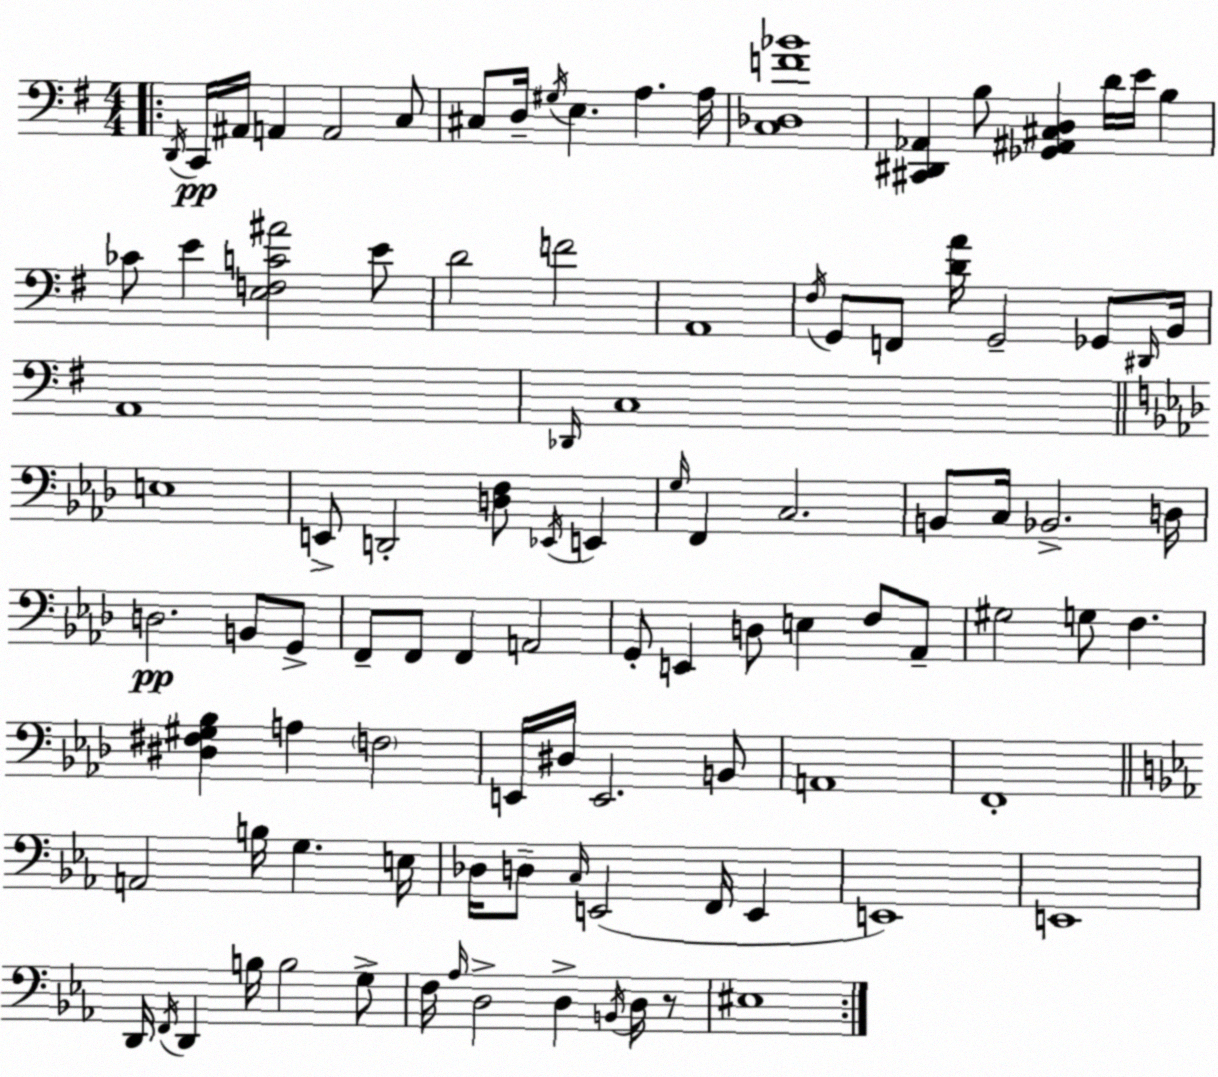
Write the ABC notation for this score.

X:1
T:
M:4/4
L:1/8
K:Em clef=bass
|: {/D,,/2} !pp!C,,/2 ^A,,/2 =A,,2 =A,,4 C, | ^C, !tenuto!D,/2 {/^G,/2} E,3 A,3 A,/2 | [C,_D,=F_B]8 | [^C,,^D,,_A,,]2 B, [_G,,^A,,^C,=D,]2 =D/2 E/2 B,2 |
_C E2 [E,=F,=C^A]4 E | D4 =F4 | A,,8 | {/F,/2} G,, =F,, [DA]/2 !tenuto!G,,4 _G,, {^D,,/2} B,,/2 |
A,,8 | {_D,,/2} C,8 ||
K:Ab clef=bass
=E,8 | !accent!=E,, .=D,,4 [=D,F,] {/_E,,/2} =E,,2 | {G,/2} F,,2 C,6 | =B,, C,/2 !accent!_B,,6 =D,/2 |
!pp!=D,6 =B,, !accent!G,, | !tenuto!F,, F,, F,,2 =A,,4 | .G,, =E,,2 =D, =E,2 F, !tenuto!A,, | ^G,4 =G, F,3 |
[^D,^F,^G,B,]2 =A,2 =F,4 | =E,,/2 ^D,/2 =E,,6 =B,, | =A,,8 | .F,,8 ||
K:Cm clef=bass
=A,,4 =B,/2 G,3 =E,/2 | _D,/2 !tenuto!=D, {C,/2} (=E,,4 F,,/2 =E,,2 | =E,,8) | =E,,8 |
D,,/2 {/F,,/2} D,,2 =B,/2 =B,4 !accent!G, | F,/2 {A,/2} !accent!D,4 !accent!D,2 {/=B,,/2} D,/2 z | ^E,8 :|